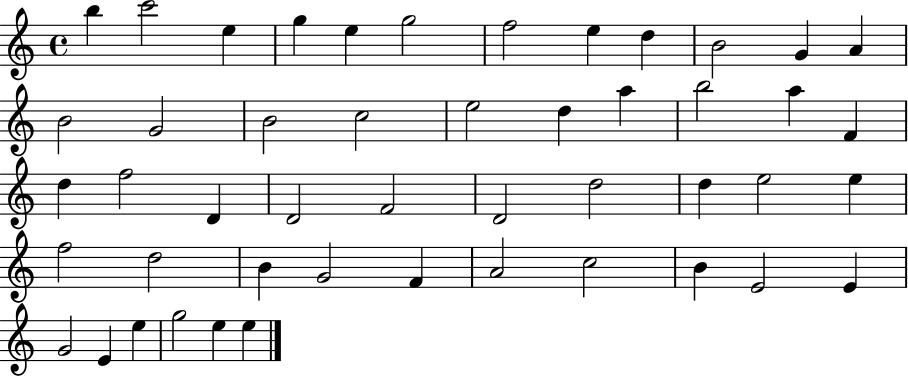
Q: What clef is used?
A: treble